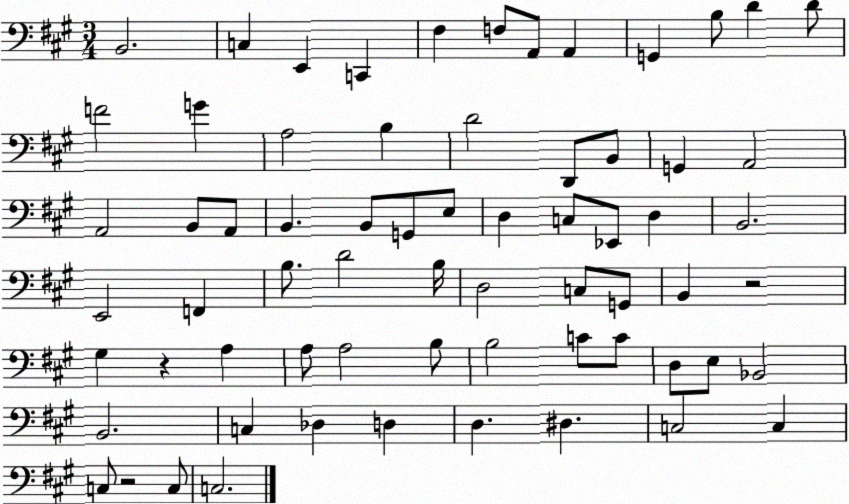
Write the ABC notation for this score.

X:1
T:
M:3/4
L:1/8
K:A clef=bass
B,,6 | =C,2 E,,2 =C,,2 | F,2 =F, A,, A,,2 | =G,,2 B, D2 D |
=F4 =G2 | A,4 B,2 | D4 D,, B,, | =G,,2 A,,4 |
A,,4 B,, A,, | B,,3 B,, =G,, E, | D,2 =C, _E,, D,2 | B,,6 |
E,,4 =F,,2 | B,3/2 D4 B,/2 | D,4 =C, =G,, | B,,2 z4 |
G,2 z2 A,2 | A, A,4 B, | B,4 =C =C | D, E, _B,,4 |
B,,6 | =C,2 _D,2 =D,2 | D,3 ^D,3 | =C,4 =C,2 |
=C, z4 =C, | =C,6 |]